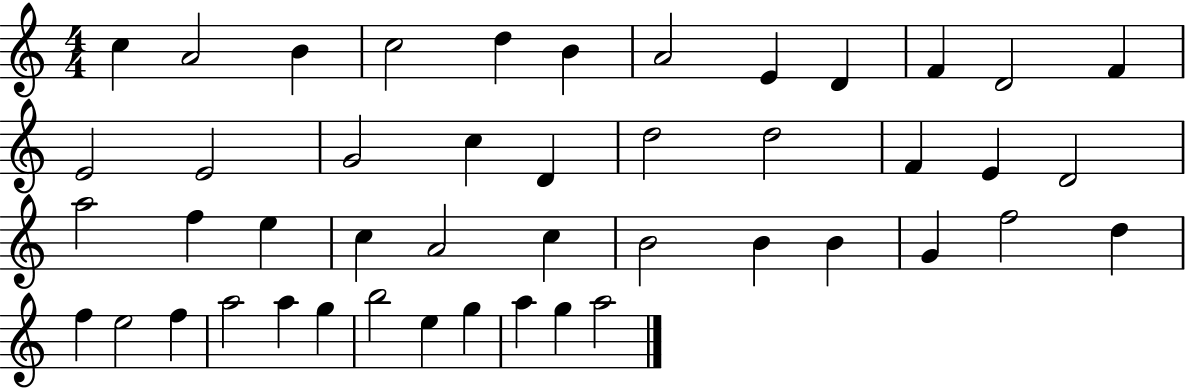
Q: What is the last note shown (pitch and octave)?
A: A5